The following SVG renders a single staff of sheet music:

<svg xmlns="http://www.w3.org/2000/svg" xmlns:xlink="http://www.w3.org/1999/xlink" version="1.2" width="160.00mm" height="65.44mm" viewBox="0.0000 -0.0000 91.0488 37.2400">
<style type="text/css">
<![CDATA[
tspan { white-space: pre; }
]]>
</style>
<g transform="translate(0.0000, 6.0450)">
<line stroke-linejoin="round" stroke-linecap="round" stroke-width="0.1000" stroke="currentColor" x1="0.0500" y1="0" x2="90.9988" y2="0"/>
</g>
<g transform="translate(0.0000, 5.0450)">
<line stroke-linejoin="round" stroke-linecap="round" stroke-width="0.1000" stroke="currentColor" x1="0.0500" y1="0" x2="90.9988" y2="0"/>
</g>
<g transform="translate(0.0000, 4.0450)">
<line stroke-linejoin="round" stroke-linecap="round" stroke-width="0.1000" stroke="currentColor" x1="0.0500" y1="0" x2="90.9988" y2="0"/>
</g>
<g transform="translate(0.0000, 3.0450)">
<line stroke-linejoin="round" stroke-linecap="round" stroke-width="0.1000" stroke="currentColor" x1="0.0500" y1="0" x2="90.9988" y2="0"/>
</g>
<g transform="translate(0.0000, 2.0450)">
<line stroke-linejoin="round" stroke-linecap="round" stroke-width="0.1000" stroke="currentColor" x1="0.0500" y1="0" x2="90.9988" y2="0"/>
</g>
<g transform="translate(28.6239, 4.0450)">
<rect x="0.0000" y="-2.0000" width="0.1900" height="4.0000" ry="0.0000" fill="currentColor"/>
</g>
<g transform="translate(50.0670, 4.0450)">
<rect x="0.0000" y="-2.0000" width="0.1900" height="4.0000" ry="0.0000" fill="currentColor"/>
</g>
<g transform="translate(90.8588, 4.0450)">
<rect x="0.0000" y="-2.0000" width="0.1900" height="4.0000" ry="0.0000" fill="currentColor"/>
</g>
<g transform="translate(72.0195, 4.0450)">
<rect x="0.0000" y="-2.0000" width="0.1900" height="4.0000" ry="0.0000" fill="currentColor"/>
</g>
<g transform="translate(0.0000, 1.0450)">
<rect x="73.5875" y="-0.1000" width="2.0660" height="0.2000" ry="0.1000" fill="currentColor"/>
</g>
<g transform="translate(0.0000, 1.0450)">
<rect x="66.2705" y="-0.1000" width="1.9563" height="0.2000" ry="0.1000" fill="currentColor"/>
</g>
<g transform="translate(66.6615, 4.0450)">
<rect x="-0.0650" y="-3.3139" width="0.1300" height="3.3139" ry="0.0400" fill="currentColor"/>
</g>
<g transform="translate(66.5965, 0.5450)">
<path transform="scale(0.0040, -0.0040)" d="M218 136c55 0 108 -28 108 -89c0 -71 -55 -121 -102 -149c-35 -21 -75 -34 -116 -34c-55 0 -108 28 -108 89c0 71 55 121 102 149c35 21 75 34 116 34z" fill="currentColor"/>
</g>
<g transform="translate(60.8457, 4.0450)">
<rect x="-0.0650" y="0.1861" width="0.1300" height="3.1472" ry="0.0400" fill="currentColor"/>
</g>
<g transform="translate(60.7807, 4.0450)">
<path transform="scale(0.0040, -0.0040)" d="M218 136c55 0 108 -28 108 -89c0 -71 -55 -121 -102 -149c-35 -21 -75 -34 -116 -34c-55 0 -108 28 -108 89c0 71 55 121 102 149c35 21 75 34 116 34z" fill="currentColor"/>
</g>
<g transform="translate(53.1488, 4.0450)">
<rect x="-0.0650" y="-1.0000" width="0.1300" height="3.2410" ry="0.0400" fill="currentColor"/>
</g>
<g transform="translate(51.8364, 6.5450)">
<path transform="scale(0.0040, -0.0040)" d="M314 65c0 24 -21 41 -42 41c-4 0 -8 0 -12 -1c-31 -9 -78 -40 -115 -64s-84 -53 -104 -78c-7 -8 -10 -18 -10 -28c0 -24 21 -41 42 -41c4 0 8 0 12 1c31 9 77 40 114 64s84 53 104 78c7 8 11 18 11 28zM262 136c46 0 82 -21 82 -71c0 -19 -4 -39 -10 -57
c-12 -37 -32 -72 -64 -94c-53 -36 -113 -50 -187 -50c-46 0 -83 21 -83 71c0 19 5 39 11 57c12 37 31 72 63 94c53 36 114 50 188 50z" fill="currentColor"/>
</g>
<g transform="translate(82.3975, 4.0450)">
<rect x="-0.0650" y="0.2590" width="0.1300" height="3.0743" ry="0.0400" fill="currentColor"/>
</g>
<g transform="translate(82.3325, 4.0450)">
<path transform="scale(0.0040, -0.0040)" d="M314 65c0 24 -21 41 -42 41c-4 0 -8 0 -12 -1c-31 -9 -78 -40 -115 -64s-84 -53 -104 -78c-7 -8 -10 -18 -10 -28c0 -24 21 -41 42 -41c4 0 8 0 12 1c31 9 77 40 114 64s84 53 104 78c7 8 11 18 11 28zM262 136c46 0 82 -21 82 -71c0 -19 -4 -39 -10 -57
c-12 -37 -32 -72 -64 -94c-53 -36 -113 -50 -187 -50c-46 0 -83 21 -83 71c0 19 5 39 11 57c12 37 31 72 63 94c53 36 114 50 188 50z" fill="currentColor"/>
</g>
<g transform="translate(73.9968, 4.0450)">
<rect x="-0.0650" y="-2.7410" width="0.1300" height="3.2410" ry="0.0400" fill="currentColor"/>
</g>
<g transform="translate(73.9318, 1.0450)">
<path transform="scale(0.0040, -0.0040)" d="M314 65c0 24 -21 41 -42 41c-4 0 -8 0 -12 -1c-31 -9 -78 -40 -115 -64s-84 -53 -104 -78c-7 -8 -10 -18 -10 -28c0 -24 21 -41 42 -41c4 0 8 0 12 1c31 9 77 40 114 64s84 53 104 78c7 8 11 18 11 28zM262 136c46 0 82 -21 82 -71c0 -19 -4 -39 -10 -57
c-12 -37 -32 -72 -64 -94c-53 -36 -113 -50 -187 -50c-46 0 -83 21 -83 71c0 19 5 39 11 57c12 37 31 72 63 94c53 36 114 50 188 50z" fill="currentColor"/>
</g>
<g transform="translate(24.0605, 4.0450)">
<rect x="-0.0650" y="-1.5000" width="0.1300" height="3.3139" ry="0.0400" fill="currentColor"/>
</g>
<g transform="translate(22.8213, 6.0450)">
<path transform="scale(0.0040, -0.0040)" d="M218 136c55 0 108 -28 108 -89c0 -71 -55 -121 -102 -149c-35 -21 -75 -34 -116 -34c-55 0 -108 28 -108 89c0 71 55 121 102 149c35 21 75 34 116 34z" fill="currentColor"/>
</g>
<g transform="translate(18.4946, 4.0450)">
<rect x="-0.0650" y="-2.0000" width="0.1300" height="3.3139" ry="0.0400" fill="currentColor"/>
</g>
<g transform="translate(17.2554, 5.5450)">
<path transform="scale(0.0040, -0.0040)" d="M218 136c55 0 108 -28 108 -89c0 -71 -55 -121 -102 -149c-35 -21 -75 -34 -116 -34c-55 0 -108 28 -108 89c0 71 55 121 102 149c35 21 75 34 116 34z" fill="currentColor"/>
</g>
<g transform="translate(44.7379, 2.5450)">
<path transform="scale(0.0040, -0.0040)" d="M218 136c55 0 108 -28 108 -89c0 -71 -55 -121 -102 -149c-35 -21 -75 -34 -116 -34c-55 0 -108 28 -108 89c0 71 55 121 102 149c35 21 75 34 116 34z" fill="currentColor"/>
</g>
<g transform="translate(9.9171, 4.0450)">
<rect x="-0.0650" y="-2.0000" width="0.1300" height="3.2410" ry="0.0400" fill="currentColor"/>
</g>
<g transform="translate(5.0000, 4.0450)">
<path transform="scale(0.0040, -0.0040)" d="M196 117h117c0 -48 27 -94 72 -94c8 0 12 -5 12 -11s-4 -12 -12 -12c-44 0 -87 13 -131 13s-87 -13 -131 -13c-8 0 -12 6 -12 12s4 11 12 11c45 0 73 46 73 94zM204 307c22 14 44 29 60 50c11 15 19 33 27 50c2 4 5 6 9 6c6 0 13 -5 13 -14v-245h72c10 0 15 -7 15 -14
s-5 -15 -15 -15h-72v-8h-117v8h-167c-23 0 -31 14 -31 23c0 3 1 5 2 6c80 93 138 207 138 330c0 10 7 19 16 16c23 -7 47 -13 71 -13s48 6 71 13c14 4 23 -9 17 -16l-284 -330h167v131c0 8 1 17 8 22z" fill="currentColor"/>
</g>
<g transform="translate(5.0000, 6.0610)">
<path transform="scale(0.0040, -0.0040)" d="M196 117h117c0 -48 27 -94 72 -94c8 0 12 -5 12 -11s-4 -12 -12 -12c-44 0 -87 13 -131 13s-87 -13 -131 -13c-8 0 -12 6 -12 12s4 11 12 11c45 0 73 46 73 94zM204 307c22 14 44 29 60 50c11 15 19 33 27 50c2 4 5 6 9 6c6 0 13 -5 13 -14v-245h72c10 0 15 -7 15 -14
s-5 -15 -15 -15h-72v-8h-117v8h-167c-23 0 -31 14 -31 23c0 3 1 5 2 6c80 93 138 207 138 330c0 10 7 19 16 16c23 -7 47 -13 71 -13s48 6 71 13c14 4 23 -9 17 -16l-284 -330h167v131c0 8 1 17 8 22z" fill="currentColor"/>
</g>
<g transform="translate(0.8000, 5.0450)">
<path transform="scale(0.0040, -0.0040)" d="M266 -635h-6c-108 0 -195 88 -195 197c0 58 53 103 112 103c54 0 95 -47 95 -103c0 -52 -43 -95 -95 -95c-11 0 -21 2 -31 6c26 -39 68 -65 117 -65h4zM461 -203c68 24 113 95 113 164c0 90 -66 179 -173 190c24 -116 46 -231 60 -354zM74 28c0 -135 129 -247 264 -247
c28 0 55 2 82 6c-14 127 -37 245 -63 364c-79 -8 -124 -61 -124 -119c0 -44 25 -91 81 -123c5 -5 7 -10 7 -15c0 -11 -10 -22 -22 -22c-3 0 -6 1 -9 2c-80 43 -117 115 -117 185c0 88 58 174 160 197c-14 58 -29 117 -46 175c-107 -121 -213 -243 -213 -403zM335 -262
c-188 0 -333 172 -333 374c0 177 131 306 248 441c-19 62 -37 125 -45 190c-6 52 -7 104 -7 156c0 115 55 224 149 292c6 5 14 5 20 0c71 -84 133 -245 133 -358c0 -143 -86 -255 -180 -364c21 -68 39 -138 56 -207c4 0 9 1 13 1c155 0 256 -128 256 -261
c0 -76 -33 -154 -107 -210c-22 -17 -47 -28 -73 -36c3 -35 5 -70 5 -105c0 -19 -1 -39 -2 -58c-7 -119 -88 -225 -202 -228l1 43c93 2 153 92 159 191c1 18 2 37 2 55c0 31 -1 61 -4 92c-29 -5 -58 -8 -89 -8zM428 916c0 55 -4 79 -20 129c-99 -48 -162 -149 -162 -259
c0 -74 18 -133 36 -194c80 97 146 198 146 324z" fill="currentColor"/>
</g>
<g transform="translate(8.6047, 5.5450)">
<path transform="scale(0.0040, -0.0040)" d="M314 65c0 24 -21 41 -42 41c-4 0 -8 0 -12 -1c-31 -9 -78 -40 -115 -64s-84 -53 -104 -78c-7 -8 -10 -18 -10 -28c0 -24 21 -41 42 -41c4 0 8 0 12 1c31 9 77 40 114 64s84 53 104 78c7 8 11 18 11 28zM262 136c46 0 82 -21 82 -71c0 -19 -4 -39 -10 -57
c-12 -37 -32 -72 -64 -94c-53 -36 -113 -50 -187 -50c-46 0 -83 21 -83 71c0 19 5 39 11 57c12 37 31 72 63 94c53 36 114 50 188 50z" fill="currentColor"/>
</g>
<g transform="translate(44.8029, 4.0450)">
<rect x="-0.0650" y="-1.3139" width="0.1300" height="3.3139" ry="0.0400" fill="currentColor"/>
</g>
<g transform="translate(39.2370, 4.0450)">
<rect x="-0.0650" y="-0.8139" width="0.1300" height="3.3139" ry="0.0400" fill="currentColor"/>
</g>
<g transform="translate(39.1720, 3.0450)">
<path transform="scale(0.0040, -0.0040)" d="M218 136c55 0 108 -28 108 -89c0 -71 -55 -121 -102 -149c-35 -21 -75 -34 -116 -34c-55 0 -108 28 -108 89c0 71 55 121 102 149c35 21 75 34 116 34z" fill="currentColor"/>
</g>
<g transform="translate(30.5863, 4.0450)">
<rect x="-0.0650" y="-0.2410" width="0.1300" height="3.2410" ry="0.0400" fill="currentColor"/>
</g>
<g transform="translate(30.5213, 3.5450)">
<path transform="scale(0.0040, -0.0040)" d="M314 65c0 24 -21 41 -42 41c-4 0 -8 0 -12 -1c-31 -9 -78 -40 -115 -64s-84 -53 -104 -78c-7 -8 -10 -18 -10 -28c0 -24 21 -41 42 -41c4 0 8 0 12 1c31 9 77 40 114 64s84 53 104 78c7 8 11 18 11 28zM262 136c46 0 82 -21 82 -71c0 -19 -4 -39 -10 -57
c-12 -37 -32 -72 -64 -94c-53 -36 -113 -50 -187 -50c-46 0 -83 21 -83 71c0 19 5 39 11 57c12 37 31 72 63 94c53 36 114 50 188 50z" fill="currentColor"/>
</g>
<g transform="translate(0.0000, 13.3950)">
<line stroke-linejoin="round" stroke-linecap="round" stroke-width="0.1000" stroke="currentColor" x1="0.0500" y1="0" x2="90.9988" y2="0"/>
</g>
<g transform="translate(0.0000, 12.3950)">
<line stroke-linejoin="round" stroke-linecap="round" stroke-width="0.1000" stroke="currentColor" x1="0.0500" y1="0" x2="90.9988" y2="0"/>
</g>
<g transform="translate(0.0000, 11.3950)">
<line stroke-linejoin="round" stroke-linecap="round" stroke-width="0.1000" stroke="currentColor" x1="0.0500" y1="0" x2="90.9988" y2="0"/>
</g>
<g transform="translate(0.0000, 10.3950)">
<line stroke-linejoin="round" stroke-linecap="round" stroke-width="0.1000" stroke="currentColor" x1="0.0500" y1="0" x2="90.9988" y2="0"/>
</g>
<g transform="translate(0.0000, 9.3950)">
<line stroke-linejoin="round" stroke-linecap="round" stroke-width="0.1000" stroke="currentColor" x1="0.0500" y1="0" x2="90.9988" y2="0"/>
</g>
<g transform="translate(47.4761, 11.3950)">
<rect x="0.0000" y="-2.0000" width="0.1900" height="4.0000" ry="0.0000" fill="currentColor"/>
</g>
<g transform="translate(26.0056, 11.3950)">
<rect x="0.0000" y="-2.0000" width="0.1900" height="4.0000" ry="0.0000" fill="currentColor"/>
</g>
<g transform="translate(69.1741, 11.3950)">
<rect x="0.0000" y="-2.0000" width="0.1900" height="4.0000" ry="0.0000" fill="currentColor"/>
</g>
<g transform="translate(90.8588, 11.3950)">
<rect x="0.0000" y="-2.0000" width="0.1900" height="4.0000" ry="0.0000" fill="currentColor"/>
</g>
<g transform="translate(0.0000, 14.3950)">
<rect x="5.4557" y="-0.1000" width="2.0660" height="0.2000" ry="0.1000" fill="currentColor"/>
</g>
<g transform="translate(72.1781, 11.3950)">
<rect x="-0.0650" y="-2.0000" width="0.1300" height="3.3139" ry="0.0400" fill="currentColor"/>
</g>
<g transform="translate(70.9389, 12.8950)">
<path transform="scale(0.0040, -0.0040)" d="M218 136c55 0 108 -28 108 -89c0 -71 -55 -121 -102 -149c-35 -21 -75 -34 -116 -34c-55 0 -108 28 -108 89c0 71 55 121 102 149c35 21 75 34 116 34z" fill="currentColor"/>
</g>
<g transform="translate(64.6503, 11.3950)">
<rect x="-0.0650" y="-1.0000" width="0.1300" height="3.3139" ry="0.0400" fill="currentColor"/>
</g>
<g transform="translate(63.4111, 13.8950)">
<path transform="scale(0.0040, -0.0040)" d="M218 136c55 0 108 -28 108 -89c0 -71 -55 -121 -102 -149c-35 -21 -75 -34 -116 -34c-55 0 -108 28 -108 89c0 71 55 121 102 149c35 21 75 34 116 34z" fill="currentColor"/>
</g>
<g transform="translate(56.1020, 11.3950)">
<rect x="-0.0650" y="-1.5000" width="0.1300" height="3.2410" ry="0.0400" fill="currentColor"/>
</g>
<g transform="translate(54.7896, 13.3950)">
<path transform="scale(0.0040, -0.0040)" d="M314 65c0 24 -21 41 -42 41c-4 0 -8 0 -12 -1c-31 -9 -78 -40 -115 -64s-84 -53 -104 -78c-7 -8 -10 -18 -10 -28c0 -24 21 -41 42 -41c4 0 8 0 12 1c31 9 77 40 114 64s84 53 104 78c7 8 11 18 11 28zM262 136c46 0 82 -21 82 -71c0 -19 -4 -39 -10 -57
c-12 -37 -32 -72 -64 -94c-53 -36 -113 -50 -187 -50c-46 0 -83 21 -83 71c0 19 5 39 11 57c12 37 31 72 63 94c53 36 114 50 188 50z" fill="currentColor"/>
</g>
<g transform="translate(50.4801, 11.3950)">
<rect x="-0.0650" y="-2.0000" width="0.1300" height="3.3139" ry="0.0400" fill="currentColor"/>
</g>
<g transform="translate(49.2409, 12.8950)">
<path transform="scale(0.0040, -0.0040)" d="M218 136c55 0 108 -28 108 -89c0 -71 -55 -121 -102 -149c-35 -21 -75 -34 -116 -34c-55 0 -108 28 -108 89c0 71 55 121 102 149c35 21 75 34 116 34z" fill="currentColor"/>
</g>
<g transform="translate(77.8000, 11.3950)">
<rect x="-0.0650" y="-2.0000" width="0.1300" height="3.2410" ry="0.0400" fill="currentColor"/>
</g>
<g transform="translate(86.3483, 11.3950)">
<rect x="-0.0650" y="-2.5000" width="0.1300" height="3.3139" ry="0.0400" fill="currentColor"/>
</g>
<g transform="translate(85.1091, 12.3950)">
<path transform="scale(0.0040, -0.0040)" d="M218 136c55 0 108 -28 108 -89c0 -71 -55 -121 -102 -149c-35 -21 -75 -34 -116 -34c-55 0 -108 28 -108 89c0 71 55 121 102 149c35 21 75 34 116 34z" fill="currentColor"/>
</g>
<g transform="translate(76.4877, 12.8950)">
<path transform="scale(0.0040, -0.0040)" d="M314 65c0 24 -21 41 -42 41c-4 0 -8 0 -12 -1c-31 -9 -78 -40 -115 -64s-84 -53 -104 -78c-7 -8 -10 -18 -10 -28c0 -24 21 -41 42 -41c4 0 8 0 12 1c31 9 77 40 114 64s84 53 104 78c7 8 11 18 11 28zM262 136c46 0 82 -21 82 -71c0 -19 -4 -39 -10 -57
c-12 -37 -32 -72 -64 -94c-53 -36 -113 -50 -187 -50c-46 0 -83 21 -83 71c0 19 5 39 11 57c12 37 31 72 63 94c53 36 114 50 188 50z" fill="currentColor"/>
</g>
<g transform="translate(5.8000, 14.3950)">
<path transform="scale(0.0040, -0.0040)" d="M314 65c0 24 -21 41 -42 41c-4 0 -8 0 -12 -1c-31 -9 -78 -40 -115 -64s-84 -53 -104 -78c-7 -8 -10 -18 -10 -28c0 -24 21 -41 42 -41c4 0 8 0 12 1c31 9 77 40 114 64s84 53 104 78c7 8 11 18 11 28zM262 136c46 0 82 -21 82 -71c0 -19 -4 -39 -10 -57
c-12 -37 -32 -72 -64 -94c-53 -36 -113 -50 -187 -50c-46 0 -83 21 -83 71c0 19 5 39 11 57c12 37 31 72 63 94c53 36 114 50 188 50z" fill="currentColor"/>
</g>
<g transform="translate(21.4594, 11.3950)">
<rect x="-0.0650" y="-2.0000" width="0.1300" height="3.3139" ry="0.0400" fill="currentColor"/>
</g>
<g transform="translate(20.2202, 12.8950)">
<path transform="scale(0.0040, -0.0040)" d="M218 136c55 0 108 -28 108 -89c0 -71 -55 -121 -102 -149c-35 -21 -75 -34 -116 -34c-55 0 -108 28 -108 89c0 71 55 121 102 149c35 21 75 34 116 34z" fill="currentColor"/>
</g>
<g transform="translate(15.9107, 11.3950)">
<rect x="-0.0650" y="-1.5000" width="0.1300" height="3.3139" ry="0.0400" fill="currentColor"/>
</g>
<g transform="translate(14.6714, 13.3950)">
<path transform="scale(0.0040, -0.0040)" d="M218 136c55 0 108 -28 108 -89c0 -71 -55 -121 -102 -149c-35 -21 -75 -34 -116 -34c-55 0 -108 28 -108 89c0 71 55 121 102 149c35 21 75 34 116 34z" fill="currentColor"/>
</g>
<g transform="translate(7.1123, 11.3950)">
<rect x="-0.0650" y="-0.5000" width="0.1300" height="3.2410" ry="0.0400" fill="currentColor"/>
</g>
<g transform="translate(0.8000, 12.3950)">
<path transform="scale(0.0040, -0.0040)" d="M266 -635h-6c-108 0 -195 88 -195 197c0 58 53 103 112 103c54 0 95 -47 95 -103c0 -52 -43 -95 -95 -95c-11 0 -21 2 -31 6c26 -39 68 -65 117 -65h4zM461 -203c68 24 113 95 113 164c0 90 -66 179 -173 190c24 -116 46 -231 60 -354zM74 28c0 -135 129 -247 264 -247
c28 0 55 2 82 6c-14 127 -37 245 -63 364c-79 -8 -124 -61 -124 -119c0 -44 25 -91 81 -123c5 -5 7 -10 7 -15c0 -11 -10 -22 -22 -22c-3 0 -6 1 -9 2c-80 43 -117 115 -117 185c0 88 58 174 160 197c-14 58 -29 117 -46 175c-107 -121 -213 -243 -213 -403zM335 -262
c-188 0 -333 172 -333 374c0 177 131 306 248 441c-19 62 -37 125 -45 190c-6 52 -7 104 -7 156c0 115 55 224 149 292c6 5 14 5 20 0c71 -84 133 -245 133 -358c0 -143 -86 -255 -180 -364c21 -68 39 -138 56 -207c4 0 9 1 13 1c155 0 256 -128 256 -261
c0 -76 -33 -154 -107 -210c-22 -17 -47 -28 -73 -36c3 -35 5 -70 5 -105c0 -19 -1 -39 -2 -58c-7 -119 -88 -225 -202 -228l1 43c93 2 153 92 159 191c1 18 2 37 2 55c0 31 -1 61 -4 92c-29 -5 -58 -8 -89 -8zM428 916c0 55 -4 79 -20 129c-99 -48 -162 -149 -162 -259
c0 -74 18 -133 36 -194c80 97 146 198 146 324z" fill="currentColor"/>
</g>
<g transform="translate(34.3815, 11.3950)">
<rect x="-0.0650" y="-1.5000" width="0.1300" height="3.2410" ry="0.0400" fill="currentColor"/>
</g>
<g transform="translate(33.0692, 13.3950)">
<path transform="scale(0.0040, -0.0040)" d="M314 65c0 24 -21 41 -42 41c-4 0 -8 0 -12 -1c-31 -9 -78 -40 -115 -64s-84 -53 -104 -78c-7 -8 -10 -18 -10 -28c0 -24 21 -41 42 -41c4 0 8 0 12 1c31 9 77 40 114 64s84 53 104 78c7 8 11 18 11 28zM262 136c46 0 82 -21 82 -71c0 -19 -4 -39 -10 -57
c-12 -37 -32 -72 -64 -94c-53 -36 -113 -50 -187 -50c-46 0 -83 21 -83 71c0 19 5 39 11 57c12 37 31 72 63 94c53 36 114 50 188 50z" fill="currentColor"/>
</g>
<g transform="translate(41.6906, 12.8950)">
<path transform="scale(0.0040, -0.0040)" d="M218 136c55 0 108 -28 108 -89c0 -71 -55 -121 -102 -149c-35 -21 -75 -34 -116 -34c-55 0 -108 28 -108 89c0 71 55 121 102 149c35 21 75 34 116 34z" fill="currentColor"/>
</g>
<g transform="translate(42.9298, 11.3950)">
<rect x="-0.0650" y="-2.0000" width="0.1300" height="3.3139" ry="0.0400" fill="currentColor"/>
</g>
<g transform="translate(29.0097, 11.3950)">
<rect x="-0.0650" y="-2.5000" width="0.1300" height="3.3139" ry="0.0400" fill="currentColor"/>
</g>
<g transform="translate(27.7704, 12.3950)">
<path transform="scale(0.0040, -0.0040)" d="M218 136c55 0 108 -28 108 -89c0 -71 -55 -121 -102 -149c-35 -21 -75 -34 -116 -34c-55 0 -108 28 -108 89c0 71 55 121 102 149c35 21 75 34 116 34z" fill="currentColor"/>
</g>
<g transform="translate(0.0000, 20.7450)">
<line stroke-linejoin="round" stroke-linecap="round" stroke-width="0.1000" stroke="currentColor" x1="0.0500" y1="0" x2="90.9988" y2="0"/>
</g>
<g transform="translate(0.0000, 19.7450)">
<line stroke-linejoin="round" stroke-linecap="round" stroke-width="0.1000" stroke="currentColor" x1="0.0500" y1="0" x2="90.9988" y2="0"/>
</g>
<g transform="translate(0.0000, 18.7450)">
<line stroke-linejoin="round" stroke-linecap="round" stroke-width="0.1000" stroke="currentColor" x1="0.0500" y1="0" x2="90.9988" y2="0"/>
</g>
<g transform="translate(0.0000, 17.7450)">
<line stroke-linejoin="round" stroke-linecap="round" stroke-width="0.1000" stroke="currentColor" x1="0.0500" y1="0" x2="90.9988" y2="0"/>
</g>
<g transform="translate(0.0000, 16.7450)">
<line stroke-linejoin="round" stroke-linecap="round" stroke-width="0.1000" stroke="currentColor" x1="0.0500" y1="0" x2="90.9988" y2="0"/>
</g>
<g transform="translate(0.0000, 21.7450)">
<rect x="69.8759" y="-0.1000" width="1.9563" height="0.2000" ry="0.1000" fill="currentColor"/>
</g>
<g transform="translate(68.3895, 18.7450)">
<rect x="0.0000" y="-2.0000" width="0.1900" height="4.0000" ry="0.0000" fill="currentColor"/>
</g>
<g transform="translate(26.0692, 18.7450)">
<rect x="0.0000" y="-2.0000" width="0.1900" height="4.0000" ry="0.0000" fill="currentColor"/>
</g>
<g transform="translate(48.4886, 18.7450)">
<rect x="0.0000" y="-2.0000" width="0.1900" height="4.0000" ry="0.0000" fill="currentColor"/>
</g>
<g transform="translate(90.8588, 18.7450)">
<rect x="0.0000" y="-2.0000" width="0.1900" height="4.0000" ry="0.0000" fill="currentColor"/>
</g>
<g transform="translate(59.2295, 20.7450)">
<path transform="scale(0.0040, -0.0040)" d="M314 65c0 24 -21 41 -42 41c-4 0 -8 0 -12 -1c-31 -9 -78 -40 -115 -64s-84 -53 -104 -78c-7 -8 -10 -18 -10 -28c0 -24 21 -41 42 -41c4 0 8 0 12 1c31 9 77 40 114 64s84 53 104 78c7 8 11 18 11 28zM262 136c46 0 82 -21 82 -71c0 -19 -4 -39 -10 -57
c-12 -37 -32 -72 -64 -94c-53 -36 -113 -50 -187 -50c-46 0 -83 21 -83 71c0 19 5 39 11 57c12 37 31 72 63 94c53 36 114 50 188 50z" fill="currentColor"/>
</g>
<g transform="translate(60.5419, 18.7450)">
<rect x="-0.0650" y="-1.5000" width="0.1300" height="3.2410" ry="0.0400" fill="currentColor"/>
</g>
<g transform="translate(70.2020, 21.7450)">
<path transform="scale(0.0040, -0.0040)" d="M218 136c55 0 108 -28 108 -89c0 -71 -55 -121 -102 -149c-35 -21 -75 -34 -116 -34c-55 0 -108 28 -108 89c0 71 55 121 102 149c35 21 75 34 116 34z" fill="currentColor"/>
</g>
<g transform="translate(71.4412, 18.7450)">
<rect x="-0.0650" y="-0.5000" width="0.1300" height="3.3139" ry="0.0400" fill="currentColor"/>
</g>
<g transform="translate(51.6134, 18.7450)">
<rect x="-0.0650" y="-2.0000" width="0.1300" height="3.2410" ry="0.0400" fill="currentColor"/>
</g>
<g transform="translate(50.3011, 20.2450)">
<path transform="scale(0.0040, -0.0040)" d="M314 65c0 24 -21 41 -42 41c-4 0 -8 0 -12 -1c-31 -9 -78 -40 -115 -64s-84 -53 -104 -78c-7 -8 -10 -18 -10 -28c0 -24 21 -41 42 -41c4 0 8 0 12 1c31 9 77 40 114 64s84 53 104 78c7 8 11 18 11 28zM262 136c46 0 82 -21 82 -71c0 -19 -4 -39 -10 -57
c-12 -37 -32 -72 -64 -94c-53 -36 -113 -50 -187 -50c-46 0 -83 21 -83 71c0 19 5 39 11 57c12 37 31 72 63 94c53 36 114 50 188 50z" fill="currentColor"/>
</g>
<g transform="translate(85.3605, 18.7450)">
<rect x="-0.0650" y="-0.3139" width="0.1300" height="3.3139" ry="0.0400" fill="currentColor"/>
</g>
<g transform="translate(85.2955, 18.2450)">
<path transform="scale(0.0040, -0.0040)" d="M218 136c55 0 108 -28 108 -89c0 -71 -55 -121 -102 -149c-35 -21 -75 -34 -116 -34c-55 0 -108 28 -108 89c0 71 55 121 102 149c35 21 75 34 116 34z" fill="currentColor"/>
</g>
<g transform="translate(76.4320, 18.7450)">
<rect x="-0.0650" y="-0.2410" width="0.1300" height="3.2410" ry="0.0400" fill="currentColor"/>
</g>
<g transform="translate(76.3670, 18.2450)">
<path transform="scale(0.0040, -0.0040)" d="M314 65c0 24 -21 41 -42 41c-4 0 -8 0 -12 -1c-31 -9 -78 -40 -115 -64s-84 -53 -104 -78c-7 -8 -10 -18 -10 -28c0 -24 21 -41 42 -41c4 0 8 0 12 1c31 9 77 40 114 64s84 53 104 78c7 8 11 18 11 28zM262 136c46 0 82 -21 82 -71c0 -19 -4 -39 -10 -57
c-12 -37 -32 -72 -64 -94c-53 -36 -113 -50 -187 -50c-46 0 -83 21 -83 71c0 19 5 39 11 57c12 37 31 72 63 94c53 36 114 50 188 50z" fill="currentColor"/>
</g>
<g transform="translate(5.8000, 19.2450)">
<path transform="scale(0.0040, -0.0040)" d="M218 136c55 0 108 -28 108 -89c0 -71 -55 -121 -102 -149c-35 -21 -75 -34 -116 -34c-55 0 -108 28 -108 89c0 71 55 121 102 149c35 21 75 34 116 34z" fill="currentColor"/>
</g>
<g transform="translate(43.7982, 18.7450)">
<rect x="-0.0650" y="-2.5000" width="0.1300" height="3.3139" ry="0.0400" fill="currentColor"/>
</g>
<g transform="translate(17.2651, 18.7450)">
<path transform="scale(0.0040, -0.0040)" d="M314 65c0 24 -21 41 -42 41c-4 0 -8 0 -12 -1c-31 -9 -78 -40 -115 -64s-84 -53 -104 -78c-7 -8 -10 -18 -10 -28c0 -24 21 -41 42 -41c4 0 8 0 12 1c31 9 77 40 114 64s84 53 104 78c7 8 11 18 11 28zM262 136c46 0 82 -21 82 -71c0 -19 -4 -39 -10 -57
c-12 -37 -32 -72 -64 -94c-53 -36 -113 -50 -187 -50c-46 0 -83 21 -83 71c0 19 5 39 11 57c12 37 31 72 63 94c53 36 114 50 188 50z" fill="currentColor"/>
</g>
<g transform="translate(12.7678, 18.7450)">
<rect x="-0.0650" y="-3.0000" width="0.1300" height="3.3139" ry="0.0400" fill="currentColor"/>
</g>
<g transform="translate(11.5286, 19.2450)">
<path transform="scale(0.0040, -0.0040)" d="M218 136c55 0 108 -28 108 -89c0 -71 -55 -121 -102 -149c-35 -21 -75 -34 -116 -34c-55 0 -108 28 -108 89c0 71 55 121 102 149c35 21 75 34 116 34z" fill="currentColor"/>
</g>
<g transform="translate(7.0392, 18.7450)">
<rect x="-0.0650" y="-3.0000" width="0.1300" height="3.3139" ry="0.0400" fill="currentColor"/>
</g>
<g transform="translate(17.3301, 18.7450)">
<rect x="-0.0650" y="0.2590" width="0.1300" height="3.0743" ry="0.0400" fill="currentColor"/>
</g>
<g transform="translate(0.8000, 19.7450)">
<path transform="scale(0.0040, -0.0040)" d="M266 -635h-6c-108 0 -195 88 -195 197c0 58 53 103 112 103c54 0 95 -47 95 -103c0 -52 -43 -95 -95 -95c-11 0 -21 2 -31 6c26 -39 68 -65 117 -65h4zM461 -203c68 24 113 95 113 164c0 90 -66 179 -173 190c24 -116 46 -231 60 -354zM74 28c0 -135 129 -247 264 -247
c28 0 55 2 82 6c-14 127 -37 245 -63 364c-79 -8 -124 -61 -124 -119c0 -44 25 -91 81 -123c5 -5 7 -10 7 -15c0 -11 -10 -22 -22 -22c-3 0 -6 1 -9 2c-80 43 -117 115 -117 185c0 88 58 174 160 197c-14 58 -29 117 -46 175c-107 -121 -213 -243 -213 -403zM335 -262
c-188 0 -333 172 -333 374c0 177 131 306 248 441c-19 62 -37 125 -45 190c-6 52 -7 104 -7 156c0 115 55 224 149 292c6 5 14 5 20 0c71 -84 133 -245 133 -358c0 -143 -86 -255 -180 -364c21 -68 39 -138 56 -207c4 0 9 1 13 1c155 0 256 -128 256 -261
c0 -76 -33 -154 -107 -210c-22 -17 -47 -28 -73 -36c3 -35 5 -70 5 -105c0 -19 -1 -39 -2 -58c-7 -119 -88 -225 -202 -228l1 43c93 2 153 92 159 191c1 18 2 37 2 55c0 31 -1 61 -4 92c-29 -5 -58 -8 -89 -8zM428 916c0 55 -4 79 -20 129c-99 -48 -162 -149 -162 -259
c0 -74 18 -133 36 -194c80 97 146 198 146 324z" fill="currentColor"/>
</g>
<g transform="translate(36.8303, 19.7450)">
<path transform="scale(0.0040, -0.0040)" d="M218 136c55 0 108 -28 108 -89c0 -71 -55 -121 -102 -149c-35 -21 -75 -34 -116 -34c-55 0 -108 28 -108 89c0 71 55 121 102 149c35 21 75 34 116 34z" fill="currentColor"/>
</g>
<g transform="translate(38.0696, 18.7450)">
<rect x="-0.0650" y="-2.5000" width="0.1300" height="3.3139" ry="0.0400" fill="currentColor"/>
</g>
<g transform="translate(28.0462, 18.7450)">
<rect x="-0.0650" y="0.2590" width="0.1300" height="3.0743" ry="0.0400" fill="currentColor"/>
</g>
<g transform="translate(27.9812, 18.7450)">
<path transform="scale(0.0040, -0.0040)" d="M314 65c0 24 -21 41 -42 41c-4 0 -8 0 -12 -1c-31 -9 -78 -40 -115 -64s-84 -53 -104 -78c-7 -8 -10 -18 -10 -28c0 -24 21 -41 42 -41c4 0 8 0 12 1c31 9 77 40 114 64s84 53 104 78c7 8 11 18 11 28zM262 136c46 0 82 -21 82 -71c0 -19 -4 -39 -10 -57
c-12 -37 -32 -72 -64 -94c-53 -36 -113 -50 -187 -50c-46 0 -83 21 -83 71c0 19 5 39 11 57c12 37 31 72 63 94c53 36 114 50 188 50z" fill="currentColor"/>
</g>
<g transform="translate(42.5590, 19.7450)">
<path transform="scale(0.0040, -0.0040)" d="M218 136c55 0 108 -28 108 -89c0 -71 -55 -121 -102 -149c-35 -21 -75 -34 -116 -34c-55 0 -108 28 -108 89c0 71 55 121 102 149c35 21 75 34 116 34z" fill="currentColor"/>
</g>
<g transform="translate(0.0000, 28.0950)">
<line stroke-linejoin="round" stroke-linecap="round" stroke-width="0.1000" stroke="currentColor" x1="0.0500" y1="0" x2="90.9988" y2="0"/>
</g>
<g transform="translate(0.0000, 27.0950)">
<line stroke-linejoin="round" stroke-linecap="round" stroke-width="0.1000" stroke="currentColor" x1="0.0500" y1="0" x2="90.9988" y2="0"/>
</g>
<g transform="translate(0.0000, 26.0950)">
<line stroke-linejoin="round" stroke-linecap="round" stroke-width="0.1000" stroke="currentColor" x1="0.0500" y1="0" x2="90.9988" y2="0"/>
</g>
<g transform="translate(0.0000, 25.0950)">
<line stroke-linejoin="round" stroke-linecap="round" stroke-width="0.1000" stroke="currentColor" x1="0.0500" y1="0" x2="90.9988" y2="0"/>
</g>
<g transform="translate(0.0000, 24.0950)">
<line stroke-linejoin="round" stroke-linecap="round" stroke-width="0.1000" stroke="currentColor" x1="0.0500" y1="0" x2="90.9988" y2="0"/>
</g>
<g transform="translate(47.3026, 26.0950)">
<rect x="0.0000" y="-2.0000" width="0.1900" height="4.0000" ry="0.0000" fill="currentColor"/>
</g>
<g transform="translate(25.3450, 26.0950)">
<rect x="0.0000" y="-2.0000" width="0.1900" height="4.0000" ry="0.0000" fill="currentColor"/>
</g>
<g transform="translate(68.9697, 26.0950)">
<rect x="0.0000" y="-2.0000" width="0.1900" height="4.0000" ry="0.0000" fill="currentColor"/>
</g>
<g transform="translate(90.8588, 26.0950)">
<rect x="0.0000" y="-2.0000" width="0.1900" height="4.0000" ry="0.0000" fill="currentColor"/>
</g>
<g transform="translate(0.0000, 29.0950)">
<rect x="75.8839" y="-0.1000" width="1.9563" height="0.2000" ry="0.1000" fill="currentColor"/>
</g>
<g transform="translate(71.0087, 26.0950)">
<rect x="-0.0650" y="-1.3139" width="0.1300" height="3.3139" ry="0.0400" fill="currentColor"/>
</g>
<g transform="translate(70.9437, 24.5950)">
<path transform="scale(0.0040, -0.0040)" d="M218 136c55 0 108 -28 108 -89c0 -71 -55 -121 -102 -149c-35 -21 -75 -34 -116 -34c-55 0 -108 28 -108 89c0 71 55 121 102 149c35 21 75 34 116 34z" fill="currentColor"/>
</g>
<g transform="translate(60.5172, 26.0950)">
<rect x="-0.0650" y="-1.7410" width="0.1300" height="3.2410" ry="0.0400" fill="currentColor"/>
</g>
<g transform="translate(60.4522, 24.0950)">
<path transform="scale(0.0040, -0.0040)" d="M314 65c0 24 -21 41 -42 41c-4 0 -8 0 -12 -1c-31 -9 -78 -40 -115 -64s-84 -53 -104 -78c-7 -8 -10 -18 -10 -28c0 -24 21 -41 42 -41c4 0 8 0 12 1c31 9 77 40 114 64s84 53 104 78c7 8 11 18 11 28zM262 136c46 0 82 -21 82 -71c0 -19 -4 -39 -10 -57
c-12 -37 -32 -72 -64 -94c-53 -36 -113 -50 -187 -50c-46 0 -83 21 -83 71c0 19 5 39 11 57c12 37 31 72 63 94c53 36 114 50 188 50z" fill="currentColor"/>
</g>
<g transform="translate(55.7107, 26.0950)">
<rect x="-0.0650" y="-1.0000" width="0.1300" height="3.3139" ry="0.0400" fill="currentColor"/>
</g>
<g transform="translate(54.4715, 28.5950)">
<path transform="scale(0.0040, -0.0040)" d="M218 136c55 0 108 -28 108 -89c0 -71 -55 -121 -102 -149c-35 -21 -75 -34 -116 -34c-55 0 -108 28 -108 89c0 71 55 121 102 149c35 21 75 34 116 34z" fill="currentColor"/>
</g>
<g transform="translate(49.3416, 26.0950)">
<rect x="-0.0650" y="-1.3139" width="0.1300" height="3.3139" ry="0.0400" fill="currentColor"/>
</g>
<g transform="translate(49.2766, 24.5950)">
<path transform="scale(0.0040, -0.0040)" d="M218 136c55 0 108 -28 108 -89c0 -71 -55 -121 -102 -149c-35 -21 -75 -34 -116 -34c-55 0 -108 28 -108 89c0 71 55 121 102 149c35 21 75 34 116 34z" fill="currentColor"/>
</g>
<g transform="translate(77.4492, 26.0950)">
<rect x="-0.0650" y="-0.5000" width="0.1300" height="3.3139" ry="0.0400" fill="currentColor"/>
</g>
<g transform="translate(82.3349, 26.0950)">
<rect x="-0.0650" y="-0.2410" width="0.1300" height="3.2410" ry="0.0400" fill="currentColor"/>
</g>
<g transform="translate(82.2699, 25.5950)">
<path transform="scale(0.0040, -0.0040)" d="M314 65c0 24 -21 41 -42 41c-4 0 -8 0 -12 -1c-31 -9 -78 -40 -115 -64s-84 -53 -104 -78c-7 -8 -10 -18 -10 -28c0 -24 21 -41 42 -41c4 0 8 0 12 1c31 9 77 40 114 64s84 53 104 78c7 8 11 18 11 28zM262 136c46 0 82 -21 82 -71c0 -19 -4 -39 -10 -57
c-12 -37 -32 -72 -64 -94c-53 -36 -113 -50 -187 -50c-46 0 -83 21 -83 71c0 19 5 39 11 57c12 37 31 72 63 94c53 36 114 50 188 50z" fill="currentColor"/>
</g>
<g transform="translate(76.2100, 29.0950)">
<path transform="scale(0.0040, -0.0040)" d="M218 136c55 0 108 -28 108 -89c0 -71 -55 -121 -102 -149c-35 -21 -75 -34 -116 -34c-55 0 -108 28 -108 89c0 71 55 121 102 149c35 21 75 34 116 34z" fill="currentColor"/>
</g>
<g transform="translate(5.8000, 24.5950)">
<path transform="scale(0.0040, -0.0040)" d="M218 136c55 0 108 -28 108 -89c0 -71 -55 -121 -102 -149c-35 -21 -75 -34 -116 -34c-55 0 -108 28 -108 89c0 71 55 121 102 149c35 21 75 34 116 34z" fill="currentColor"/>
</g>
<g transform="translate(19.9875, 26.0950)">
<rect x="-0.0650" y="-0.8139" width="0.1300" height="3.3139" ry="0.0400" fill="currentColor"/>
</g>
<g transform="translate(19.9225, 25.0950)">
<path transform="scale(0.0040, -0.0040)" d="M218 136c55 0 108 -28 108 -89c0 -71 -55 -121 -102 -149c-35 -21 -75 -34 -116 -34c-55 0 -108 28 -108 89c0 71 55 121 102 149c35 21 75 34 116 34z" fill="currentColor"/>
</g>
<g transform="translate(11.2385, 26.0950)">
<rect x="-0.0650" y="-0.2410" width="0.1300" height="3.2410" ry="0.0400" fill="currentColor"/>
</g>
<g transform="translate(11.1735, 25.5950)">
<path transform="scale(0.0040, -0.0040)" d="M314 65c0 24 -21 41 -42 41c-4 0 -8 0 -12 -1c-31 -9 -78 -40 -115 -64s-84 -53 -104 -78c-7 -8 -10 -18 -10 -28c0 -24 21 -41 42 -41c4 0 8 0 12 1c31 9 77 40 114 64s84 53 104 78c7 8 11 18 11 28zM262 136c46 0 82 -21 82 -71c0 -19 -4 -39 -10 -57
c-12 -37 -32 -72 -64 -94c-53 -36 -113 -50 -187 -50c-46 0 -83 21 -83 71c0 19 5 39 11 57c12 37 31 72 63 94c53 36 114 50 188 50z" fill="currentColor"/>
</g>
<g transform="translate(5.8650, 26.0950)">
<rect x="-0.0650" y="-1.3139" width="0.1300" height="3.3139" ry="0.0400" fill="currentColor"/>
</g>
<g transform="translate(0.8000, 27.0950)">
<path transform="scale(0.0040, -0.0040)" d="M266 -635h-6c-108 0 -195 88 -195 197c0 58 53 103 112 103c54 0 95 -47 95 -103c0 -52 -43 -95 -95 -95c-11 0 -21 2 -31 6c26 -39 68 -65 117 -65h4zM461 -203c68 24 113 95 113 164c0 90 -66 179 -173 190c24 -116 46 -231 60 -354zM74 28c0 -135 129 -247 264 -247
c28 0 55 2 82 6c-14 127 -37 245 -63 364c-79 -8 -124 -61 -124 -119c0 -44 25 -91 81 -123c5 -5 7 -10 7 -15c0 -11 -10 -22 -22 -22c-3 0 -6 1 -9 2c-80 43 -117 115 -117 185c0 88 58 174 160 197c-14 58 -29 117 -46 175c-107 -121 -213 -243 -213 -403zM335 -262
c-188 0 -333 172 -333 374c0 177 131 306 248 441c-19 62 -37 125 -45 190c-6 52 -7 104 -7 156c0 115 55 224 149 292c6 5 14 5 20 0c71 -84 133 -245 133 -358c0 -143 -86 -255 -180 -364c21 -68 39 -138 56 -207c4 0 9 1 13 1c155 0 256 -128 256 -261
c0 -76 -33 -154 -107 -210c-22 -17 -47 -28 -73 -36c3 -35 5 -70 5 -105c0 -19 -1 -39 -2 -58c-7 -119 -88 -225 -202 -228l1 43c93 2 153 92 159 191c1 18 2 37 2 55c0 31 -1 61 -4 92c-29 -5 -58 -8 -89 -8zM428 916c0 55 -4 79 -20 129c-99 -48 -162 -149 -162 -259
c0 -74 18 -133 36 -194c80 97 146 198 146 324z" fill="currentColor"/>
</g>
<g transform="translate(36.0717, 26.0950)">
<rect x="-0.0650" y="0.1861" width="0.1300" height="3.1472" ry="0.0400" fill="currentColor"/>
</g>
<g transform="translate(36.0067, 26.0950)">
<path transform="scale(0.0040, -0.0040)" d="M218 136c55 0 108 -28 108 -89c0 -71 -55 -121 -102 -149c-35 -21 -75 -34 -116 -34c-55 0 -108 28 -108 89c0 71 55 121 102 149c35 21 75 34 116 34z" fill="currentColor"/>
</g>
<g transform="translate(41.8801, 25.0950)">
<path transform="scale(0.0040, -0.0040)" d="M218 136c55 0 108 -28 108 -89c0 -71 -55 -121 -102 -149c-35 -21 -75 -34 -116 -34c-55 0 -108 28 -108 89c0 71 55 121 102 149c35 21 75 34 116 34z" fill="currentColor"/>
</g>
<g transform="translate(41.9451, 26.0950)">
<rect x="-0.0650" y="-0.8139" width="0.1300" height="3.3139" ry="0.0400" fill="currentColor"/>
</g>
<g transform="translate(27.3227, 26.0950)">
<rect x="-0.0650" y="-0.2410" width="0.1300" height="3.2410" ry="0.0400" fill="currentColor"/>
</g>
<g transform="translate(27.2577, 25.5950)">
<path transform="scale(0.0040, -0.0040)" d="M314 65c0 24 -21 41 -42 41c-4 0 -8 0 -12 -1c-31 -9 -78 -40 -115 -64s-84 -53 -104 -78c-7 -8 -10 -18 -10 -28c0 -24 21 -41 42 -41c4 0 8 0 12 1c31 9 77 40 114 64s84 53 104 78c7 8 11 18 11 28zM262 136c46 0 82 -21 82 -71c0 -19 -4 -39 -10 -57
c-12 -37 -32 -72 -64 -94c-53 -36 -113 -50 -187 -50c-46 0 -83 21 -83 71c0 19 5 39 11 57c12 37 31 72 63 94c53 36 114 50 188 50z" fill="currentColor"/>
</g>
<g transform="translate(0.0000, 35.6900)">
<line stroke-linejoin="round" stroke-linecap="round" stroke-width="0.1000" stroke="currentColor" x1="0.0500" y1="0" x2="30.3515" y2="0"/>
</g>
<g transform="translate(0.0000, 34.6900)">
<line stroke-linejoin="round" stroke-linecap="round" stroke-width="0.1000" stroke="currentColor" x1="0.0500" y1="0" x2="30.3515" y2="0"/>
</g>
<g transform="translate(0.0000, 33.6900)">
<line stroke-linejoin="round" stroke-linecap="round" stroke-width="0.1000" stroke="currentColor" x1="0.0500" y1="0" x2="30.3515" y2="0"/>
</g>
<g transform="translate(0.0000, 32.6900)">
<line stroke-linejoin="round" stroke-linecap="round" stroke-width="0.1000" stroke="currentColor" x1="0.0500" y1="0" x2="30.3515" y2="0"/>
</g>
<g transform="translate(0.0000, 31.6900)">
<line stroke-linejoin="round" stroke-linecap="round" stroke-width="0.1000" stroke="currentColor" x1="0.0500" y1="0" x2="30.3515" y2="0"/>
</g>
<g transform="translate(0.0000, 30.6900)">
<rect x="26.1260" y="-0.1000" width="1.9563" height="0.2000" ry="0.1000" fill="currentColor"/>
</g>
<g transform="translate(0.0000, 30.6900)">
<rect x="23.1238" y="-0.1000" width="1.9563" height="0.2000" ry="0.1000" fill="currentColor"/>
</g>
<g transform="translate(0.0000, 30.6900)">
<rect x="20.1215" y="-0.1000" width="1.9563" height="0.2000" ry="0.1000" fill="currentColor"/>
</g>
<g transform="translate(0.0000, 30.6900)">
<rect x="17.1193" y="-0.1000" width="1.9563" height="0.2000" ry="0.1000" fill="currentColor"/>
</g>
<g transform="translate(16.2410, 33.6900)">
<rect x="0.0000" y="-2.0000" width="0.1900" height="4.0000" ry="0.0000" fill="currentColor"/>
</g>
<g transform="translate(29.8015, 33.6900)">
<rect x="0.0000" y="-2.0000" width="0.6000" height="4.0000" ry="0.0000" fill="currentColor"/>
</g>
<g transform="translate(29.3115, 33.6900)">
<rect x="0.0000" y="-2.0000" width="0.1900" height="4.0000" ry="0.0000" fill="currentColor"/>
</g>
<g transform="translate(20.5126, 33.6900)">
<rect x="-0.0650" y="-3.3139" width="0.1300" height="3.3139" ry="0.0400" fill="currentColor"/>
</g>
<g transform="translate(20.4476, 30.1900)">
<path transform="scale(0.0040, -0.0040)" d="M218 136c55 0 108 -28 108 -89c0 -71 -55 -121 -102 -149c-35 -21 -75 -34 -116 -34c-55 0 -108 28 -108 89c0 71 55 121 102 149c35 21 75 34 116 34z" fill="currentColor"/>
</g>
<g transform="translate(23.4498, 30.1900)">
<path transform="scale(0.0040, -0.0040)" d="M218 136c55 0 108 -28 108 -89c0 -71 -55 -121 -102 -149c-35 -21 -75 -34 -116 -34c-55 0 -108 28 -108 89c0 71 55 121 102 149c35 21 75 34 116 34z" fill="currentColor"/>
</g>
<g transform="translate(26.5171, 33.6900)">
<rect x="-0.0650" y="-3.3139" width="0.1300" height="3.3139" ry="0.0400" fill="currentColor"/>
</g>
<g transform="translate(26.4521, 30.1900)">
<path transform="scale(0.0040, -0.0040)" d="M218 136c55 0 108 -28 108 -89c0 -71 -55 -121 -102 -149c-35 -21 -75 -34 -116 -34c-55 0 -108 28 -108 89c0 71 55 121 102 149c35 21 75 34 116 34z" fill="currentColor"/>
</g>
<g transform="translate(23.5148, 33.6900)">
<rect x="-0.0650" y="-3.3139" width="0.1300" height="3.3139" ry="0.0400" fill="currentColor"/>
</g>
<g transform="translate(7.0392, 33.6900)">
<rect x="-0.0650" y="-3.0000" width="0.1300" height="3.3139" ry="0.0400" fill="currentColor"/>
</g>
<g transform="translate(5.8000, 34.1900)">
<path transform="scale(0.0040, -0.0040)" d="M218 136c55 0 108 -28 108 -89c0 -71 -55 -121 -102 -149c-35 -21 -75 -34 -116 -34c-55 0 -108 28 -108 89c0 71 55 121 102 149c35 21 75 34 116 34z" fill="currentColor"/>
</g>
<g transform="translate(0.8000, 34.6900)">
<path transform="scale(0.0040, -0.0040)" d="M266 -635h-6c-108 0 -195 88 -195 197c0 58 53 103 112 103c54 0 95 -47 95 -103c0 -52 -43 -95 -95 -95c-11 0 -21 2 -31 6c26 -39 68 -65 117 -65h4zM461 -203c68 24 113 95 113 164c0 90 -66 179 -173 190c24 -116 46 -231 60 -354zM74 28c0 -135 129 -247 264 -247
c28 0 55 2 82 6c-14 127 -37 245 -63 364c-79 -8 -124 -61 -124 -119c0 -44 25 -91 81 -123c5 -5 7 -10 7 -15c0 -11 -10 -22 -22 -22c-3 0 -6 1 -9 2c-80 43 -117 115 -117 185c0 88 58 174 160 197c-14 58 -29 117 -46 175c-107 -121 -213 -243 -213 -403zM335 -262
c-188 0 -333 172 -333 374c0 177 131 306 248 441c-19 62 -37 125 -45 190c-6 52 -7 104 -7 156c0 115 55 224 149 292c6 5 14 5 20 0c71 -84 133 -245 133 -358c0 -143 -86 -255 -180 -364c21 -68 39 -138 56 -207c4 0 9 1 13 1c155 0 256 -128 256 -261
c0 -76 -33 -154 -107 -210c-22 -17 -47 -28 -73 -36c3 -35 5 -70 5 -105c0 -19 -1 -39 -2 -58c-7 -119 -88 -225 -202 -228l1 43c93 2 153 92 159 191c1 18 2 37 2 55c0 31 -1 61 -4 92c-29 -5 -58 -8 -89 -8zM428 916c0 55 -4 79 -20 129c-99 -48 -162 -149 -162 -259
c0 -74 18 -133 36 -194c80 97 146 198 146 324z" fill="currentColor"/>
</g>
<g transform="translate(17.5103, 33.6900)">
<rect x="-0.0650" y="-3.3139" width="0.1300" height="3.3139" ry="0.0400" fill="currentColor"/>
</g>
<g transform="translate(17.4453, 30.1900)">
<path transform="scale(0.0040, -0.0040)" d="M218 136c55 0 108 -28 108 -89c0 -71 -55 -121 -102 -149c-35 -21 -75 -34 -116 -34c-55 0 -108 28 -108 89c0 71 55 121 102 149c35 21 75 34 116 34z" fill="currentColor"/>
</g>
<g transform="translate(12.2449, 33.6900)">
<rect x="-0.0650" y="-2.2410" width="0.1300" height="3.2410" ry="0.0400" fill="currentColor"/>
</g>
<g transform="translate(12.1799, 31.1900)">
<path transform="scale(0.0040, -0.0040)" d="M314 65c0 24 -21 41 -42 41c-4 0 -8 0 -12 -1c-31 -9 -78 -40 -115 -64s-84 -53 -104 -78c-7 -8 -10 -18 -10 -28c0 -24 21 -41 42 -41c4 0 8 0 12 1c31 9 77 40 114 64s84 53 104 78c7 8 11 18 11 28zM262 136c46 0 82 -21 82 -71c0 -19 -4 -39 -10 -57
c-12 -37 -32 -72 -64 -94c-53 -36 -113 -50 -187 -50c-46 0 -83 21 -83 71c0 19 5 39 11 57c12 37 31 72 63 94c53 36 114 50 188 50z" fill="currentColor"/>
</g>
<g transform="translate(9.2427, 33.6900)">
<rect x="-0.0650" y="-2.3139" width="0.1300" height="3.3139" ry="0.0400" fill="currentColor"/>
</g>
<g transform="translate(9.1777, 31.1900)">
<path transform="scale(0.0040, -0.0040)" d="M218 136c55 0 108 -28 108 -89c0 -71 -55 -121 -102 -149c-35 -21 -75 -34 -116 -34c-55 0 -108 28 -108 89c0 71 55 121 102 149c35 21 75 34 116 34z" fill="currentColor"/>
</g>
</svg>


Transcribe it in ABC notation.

X:1
T:
M:4/4
L:1/8
K:C
F4 F2 E2 | c4 d2 e2 | D4 B2 b2 | a4 B4 |
C4 E2 F2 | G2 E4 F2 | F2 E4 D2 | F2 F4 G2 |
A2 A2 B4 | B4 G2 G2 | F4 E4 | C2 c4 c2 |
e2 c4 d2 | c4 B2 d2 | e2 D2 f4 | e2 C2 c4 |
A2 g2 g4 | b2 b2 b2 b2 |]